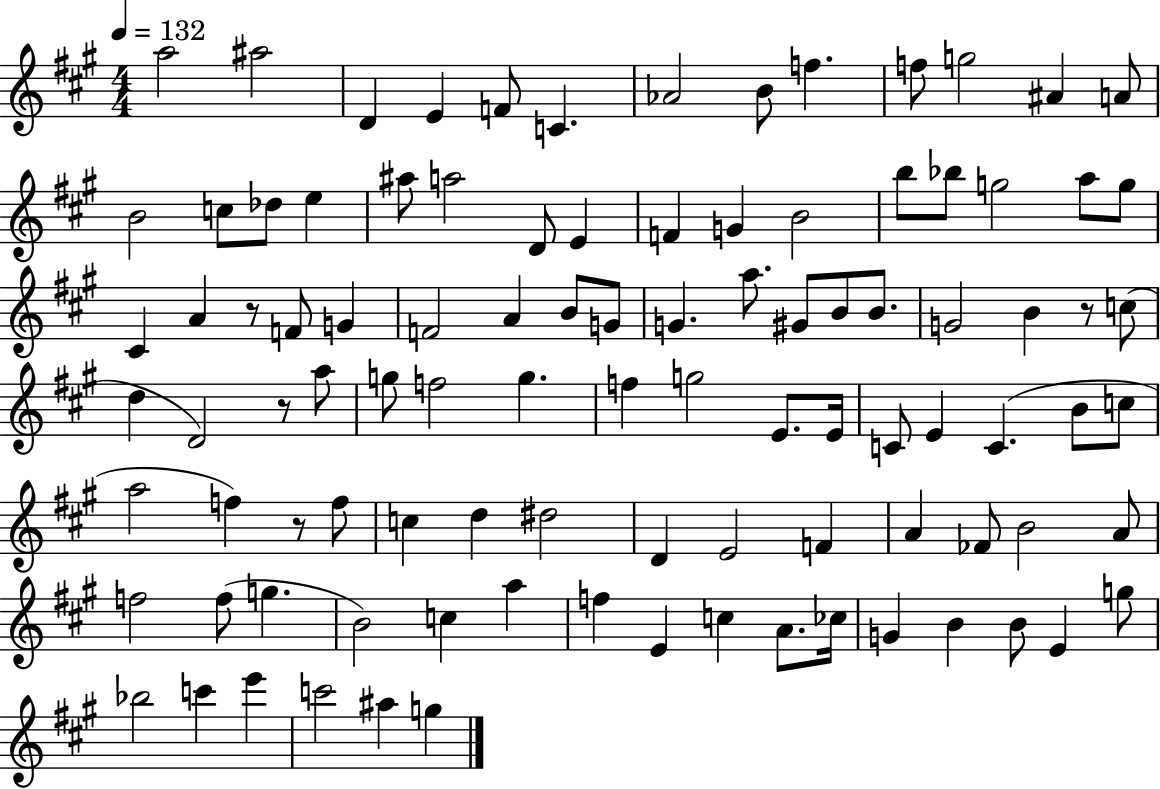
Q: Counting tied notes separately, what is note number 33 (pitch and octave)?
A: G4